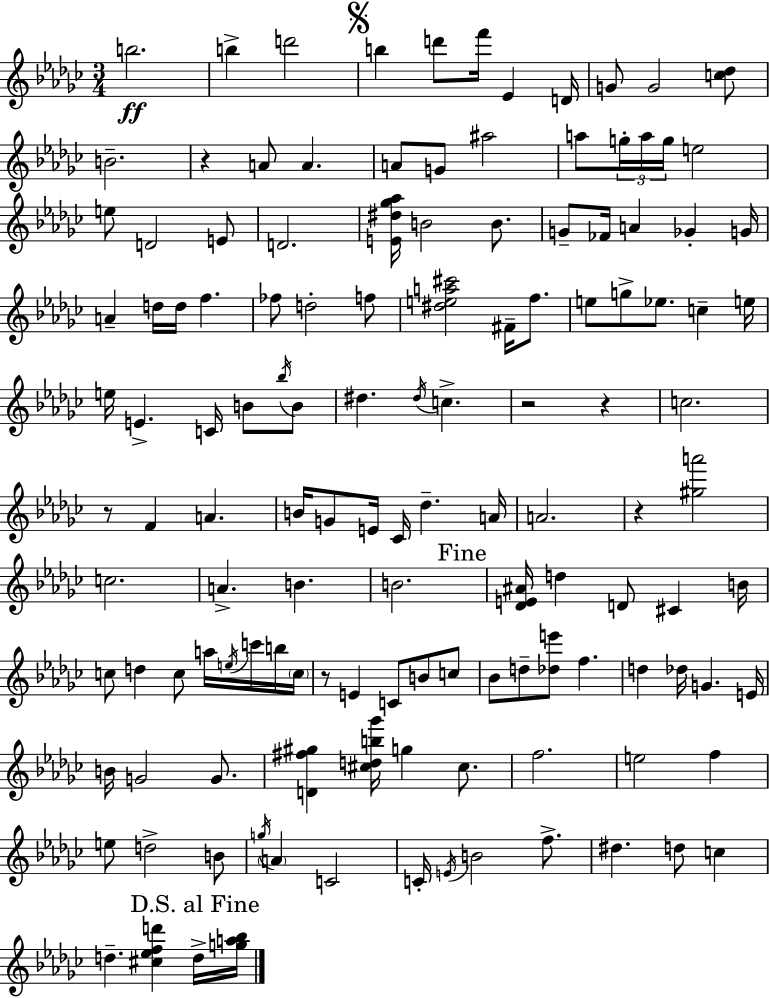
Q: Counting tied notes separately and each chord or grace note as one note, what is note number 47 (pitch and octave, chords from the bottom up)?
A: Eb5